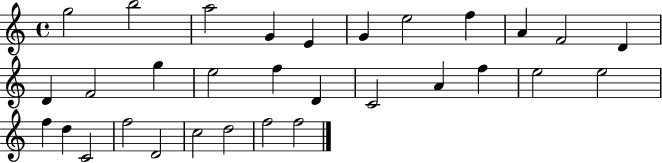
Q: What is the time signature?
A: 4/4